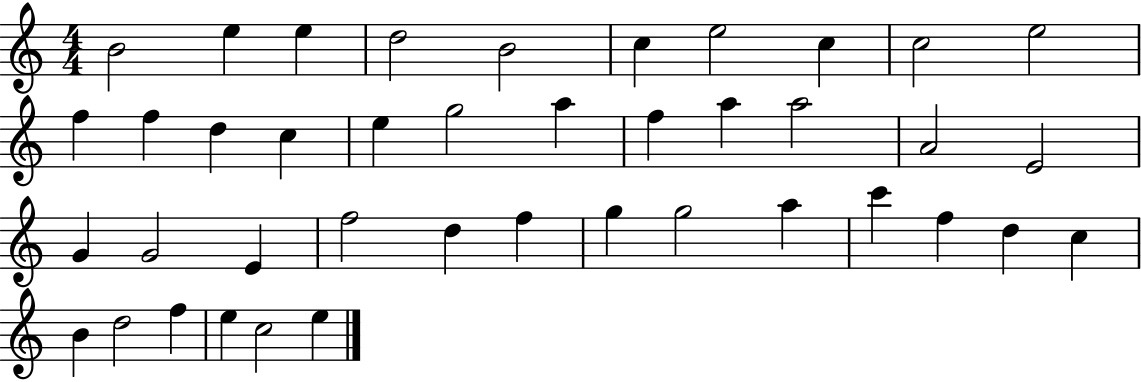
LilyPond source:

{
  \clef treble
  \numericTimeSignature
  \time 4/4
  \key c \major
  b'2 e''4 e''4 | d''2 b'2 | c''4 e''2 c''4 | c''2 e''2 | \break f''4 f''4 d''4 c''4 | e''4 g''2 a''4 | f''4 a''4 a''2 | a'2 e'2 | \break g'4 g'2 e'4 | f''2 d''4 f''4 | g''4 g''2 a''4 | c'''4 f''4 d''4 c''4 | \break b'4 d''2 f''4 | e''4 c''2 e''4 | \bar "|."
}